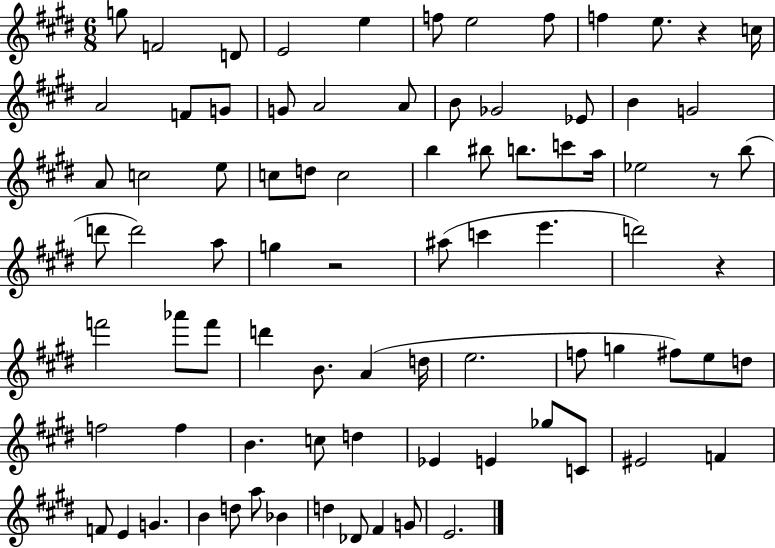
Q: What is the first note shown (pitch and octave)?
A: G5